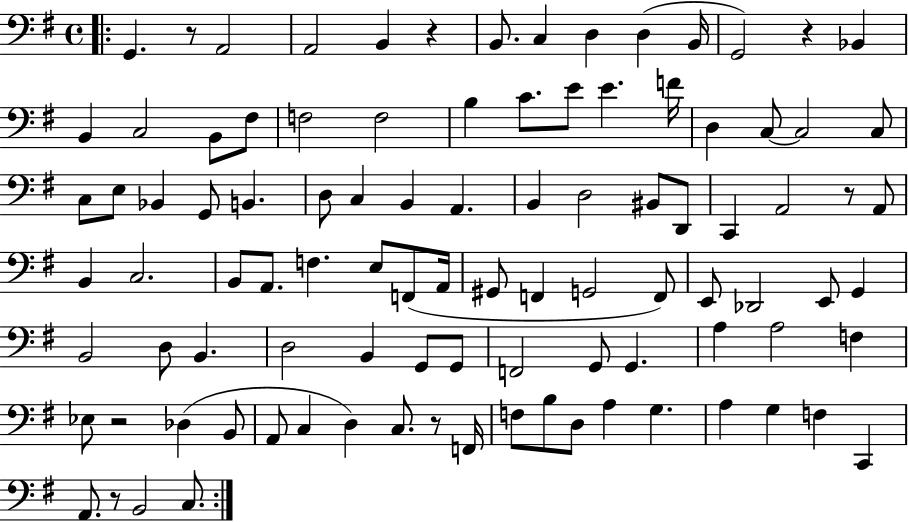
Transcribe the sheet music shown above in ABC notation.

X:1
T:
M:C
L:1/8
K:G clef=bass
|: G,,3 z A,,4 | A,,4 B,,2 z2 | B,,3/2 C,2 D,2 (D,2 B,,/2 | G,,4) z2 _B,,2 |
B,,2 C,4 B,, F, | =F,4 =F,4 | B,2 C3/2 E E3 =F/2 | D,2 C,- C,4 C, |
C, E, _B,,2 G,, =B,,3 | D, C,2 B,,2 A,,3 | B,,2 D,4 ^B,, D,, | C,,2 A,,4 z A,, |
B,,2 C,6 | B,, A,,3/2 =F,3 E, (=F,, A,,/2 | ^G,, =F,,2 =G,,4 =F,,) | E,, _D,,4 E,, G,,2 |
B,,4 D, B,,3 | D,4 B,,2 G,, G,, | =F,,4 G,, G,,3 | A,2 A,4 =F,2 |
_E, z4 (_D,2 B,, | A,, C,2 D,2) C,3/2 z =F,,/2 | =F, B, D, A,2 G,3 | A,2 G,2 =F,2 C,,2 |
A,,3/2 z B,,4 C,3/2 :|